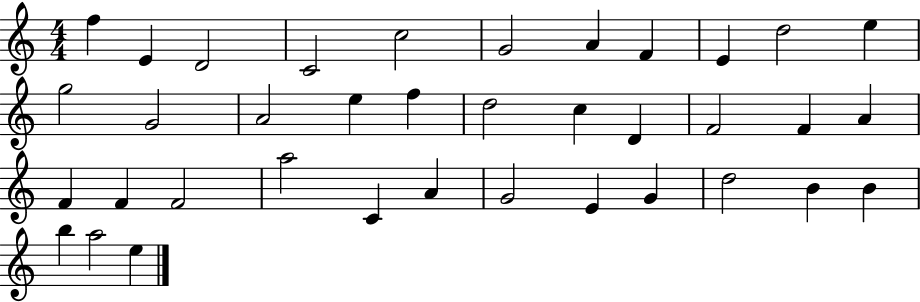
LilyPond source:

{
  \clef treble
  \numericTimeSignature
  \time 4/4
  \key c \major
  f''4 e'4 d'2 | c'2 c''2 | g'2 a'4 f'4 | e'4 d''2 e''4 | \break g''2 g'2 | a'2 e''4 f''4 | d''2 c''4 d'4 | f'2 f'4 a'4 | \break f'4 f'4 f'2 | a''2 c'4 a'4 | g'2 e'4 g'4 | d''2 b'4 b'4 | \break b''4 a''2 e''4 | \bar "|."
}